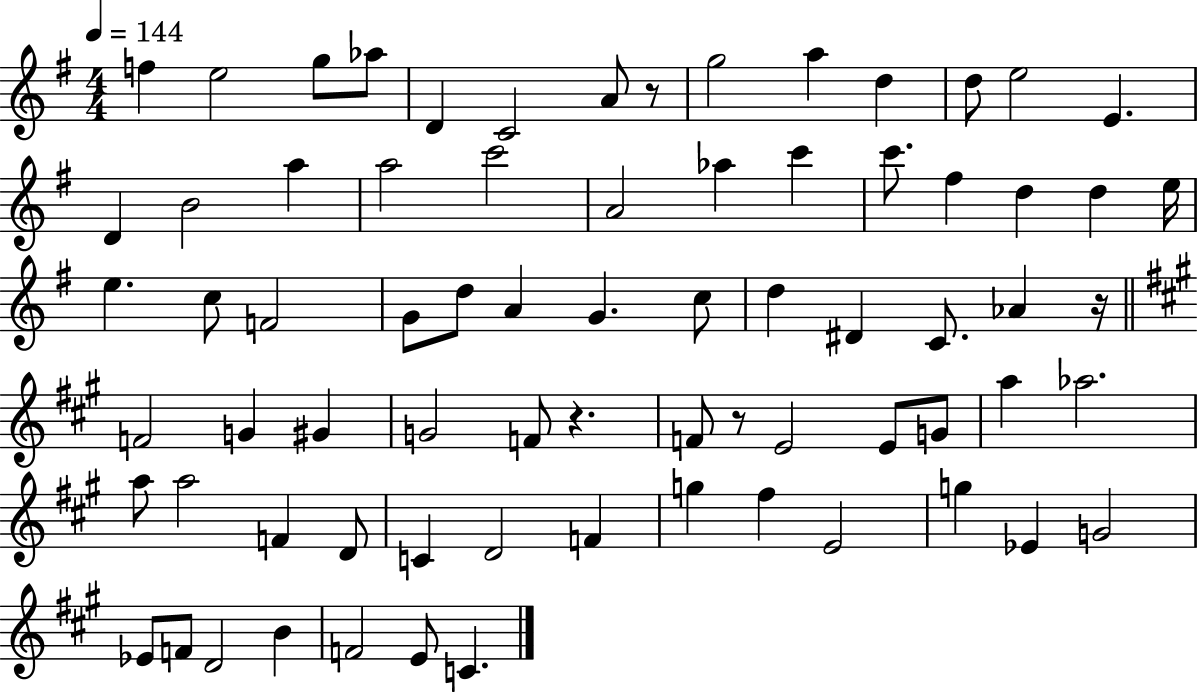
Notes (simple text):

F5/q E5/h G5/e Ab5/e D4/q C4/h A4/e R/e G5/h A5/q D5/q D5/e E5/h E4/q. D4/q B4/h A5/q A5/h C6/h A4/h Ab5/q C6/q C6/e. F#5/q D5/q D5/q E5/s E5/q. C5/e F4/h G4/e D5/e A4/q G4/q. C5/e D5/q D#4/q C4/e. Ab4/q R/s F4/h G4/q G#4/q G4/h F4/e R/q. F4/e R/e E4/h E4/e G4/e A5/q Ab5/h. A5/e A5/h F4/q D4/e C4/q D4/h F4/q G5/q F#5/q E4/h G5/q Eb4/q G4/h Eb4/e F4/e D4/h B4/q F4/h E4/e C4/q.